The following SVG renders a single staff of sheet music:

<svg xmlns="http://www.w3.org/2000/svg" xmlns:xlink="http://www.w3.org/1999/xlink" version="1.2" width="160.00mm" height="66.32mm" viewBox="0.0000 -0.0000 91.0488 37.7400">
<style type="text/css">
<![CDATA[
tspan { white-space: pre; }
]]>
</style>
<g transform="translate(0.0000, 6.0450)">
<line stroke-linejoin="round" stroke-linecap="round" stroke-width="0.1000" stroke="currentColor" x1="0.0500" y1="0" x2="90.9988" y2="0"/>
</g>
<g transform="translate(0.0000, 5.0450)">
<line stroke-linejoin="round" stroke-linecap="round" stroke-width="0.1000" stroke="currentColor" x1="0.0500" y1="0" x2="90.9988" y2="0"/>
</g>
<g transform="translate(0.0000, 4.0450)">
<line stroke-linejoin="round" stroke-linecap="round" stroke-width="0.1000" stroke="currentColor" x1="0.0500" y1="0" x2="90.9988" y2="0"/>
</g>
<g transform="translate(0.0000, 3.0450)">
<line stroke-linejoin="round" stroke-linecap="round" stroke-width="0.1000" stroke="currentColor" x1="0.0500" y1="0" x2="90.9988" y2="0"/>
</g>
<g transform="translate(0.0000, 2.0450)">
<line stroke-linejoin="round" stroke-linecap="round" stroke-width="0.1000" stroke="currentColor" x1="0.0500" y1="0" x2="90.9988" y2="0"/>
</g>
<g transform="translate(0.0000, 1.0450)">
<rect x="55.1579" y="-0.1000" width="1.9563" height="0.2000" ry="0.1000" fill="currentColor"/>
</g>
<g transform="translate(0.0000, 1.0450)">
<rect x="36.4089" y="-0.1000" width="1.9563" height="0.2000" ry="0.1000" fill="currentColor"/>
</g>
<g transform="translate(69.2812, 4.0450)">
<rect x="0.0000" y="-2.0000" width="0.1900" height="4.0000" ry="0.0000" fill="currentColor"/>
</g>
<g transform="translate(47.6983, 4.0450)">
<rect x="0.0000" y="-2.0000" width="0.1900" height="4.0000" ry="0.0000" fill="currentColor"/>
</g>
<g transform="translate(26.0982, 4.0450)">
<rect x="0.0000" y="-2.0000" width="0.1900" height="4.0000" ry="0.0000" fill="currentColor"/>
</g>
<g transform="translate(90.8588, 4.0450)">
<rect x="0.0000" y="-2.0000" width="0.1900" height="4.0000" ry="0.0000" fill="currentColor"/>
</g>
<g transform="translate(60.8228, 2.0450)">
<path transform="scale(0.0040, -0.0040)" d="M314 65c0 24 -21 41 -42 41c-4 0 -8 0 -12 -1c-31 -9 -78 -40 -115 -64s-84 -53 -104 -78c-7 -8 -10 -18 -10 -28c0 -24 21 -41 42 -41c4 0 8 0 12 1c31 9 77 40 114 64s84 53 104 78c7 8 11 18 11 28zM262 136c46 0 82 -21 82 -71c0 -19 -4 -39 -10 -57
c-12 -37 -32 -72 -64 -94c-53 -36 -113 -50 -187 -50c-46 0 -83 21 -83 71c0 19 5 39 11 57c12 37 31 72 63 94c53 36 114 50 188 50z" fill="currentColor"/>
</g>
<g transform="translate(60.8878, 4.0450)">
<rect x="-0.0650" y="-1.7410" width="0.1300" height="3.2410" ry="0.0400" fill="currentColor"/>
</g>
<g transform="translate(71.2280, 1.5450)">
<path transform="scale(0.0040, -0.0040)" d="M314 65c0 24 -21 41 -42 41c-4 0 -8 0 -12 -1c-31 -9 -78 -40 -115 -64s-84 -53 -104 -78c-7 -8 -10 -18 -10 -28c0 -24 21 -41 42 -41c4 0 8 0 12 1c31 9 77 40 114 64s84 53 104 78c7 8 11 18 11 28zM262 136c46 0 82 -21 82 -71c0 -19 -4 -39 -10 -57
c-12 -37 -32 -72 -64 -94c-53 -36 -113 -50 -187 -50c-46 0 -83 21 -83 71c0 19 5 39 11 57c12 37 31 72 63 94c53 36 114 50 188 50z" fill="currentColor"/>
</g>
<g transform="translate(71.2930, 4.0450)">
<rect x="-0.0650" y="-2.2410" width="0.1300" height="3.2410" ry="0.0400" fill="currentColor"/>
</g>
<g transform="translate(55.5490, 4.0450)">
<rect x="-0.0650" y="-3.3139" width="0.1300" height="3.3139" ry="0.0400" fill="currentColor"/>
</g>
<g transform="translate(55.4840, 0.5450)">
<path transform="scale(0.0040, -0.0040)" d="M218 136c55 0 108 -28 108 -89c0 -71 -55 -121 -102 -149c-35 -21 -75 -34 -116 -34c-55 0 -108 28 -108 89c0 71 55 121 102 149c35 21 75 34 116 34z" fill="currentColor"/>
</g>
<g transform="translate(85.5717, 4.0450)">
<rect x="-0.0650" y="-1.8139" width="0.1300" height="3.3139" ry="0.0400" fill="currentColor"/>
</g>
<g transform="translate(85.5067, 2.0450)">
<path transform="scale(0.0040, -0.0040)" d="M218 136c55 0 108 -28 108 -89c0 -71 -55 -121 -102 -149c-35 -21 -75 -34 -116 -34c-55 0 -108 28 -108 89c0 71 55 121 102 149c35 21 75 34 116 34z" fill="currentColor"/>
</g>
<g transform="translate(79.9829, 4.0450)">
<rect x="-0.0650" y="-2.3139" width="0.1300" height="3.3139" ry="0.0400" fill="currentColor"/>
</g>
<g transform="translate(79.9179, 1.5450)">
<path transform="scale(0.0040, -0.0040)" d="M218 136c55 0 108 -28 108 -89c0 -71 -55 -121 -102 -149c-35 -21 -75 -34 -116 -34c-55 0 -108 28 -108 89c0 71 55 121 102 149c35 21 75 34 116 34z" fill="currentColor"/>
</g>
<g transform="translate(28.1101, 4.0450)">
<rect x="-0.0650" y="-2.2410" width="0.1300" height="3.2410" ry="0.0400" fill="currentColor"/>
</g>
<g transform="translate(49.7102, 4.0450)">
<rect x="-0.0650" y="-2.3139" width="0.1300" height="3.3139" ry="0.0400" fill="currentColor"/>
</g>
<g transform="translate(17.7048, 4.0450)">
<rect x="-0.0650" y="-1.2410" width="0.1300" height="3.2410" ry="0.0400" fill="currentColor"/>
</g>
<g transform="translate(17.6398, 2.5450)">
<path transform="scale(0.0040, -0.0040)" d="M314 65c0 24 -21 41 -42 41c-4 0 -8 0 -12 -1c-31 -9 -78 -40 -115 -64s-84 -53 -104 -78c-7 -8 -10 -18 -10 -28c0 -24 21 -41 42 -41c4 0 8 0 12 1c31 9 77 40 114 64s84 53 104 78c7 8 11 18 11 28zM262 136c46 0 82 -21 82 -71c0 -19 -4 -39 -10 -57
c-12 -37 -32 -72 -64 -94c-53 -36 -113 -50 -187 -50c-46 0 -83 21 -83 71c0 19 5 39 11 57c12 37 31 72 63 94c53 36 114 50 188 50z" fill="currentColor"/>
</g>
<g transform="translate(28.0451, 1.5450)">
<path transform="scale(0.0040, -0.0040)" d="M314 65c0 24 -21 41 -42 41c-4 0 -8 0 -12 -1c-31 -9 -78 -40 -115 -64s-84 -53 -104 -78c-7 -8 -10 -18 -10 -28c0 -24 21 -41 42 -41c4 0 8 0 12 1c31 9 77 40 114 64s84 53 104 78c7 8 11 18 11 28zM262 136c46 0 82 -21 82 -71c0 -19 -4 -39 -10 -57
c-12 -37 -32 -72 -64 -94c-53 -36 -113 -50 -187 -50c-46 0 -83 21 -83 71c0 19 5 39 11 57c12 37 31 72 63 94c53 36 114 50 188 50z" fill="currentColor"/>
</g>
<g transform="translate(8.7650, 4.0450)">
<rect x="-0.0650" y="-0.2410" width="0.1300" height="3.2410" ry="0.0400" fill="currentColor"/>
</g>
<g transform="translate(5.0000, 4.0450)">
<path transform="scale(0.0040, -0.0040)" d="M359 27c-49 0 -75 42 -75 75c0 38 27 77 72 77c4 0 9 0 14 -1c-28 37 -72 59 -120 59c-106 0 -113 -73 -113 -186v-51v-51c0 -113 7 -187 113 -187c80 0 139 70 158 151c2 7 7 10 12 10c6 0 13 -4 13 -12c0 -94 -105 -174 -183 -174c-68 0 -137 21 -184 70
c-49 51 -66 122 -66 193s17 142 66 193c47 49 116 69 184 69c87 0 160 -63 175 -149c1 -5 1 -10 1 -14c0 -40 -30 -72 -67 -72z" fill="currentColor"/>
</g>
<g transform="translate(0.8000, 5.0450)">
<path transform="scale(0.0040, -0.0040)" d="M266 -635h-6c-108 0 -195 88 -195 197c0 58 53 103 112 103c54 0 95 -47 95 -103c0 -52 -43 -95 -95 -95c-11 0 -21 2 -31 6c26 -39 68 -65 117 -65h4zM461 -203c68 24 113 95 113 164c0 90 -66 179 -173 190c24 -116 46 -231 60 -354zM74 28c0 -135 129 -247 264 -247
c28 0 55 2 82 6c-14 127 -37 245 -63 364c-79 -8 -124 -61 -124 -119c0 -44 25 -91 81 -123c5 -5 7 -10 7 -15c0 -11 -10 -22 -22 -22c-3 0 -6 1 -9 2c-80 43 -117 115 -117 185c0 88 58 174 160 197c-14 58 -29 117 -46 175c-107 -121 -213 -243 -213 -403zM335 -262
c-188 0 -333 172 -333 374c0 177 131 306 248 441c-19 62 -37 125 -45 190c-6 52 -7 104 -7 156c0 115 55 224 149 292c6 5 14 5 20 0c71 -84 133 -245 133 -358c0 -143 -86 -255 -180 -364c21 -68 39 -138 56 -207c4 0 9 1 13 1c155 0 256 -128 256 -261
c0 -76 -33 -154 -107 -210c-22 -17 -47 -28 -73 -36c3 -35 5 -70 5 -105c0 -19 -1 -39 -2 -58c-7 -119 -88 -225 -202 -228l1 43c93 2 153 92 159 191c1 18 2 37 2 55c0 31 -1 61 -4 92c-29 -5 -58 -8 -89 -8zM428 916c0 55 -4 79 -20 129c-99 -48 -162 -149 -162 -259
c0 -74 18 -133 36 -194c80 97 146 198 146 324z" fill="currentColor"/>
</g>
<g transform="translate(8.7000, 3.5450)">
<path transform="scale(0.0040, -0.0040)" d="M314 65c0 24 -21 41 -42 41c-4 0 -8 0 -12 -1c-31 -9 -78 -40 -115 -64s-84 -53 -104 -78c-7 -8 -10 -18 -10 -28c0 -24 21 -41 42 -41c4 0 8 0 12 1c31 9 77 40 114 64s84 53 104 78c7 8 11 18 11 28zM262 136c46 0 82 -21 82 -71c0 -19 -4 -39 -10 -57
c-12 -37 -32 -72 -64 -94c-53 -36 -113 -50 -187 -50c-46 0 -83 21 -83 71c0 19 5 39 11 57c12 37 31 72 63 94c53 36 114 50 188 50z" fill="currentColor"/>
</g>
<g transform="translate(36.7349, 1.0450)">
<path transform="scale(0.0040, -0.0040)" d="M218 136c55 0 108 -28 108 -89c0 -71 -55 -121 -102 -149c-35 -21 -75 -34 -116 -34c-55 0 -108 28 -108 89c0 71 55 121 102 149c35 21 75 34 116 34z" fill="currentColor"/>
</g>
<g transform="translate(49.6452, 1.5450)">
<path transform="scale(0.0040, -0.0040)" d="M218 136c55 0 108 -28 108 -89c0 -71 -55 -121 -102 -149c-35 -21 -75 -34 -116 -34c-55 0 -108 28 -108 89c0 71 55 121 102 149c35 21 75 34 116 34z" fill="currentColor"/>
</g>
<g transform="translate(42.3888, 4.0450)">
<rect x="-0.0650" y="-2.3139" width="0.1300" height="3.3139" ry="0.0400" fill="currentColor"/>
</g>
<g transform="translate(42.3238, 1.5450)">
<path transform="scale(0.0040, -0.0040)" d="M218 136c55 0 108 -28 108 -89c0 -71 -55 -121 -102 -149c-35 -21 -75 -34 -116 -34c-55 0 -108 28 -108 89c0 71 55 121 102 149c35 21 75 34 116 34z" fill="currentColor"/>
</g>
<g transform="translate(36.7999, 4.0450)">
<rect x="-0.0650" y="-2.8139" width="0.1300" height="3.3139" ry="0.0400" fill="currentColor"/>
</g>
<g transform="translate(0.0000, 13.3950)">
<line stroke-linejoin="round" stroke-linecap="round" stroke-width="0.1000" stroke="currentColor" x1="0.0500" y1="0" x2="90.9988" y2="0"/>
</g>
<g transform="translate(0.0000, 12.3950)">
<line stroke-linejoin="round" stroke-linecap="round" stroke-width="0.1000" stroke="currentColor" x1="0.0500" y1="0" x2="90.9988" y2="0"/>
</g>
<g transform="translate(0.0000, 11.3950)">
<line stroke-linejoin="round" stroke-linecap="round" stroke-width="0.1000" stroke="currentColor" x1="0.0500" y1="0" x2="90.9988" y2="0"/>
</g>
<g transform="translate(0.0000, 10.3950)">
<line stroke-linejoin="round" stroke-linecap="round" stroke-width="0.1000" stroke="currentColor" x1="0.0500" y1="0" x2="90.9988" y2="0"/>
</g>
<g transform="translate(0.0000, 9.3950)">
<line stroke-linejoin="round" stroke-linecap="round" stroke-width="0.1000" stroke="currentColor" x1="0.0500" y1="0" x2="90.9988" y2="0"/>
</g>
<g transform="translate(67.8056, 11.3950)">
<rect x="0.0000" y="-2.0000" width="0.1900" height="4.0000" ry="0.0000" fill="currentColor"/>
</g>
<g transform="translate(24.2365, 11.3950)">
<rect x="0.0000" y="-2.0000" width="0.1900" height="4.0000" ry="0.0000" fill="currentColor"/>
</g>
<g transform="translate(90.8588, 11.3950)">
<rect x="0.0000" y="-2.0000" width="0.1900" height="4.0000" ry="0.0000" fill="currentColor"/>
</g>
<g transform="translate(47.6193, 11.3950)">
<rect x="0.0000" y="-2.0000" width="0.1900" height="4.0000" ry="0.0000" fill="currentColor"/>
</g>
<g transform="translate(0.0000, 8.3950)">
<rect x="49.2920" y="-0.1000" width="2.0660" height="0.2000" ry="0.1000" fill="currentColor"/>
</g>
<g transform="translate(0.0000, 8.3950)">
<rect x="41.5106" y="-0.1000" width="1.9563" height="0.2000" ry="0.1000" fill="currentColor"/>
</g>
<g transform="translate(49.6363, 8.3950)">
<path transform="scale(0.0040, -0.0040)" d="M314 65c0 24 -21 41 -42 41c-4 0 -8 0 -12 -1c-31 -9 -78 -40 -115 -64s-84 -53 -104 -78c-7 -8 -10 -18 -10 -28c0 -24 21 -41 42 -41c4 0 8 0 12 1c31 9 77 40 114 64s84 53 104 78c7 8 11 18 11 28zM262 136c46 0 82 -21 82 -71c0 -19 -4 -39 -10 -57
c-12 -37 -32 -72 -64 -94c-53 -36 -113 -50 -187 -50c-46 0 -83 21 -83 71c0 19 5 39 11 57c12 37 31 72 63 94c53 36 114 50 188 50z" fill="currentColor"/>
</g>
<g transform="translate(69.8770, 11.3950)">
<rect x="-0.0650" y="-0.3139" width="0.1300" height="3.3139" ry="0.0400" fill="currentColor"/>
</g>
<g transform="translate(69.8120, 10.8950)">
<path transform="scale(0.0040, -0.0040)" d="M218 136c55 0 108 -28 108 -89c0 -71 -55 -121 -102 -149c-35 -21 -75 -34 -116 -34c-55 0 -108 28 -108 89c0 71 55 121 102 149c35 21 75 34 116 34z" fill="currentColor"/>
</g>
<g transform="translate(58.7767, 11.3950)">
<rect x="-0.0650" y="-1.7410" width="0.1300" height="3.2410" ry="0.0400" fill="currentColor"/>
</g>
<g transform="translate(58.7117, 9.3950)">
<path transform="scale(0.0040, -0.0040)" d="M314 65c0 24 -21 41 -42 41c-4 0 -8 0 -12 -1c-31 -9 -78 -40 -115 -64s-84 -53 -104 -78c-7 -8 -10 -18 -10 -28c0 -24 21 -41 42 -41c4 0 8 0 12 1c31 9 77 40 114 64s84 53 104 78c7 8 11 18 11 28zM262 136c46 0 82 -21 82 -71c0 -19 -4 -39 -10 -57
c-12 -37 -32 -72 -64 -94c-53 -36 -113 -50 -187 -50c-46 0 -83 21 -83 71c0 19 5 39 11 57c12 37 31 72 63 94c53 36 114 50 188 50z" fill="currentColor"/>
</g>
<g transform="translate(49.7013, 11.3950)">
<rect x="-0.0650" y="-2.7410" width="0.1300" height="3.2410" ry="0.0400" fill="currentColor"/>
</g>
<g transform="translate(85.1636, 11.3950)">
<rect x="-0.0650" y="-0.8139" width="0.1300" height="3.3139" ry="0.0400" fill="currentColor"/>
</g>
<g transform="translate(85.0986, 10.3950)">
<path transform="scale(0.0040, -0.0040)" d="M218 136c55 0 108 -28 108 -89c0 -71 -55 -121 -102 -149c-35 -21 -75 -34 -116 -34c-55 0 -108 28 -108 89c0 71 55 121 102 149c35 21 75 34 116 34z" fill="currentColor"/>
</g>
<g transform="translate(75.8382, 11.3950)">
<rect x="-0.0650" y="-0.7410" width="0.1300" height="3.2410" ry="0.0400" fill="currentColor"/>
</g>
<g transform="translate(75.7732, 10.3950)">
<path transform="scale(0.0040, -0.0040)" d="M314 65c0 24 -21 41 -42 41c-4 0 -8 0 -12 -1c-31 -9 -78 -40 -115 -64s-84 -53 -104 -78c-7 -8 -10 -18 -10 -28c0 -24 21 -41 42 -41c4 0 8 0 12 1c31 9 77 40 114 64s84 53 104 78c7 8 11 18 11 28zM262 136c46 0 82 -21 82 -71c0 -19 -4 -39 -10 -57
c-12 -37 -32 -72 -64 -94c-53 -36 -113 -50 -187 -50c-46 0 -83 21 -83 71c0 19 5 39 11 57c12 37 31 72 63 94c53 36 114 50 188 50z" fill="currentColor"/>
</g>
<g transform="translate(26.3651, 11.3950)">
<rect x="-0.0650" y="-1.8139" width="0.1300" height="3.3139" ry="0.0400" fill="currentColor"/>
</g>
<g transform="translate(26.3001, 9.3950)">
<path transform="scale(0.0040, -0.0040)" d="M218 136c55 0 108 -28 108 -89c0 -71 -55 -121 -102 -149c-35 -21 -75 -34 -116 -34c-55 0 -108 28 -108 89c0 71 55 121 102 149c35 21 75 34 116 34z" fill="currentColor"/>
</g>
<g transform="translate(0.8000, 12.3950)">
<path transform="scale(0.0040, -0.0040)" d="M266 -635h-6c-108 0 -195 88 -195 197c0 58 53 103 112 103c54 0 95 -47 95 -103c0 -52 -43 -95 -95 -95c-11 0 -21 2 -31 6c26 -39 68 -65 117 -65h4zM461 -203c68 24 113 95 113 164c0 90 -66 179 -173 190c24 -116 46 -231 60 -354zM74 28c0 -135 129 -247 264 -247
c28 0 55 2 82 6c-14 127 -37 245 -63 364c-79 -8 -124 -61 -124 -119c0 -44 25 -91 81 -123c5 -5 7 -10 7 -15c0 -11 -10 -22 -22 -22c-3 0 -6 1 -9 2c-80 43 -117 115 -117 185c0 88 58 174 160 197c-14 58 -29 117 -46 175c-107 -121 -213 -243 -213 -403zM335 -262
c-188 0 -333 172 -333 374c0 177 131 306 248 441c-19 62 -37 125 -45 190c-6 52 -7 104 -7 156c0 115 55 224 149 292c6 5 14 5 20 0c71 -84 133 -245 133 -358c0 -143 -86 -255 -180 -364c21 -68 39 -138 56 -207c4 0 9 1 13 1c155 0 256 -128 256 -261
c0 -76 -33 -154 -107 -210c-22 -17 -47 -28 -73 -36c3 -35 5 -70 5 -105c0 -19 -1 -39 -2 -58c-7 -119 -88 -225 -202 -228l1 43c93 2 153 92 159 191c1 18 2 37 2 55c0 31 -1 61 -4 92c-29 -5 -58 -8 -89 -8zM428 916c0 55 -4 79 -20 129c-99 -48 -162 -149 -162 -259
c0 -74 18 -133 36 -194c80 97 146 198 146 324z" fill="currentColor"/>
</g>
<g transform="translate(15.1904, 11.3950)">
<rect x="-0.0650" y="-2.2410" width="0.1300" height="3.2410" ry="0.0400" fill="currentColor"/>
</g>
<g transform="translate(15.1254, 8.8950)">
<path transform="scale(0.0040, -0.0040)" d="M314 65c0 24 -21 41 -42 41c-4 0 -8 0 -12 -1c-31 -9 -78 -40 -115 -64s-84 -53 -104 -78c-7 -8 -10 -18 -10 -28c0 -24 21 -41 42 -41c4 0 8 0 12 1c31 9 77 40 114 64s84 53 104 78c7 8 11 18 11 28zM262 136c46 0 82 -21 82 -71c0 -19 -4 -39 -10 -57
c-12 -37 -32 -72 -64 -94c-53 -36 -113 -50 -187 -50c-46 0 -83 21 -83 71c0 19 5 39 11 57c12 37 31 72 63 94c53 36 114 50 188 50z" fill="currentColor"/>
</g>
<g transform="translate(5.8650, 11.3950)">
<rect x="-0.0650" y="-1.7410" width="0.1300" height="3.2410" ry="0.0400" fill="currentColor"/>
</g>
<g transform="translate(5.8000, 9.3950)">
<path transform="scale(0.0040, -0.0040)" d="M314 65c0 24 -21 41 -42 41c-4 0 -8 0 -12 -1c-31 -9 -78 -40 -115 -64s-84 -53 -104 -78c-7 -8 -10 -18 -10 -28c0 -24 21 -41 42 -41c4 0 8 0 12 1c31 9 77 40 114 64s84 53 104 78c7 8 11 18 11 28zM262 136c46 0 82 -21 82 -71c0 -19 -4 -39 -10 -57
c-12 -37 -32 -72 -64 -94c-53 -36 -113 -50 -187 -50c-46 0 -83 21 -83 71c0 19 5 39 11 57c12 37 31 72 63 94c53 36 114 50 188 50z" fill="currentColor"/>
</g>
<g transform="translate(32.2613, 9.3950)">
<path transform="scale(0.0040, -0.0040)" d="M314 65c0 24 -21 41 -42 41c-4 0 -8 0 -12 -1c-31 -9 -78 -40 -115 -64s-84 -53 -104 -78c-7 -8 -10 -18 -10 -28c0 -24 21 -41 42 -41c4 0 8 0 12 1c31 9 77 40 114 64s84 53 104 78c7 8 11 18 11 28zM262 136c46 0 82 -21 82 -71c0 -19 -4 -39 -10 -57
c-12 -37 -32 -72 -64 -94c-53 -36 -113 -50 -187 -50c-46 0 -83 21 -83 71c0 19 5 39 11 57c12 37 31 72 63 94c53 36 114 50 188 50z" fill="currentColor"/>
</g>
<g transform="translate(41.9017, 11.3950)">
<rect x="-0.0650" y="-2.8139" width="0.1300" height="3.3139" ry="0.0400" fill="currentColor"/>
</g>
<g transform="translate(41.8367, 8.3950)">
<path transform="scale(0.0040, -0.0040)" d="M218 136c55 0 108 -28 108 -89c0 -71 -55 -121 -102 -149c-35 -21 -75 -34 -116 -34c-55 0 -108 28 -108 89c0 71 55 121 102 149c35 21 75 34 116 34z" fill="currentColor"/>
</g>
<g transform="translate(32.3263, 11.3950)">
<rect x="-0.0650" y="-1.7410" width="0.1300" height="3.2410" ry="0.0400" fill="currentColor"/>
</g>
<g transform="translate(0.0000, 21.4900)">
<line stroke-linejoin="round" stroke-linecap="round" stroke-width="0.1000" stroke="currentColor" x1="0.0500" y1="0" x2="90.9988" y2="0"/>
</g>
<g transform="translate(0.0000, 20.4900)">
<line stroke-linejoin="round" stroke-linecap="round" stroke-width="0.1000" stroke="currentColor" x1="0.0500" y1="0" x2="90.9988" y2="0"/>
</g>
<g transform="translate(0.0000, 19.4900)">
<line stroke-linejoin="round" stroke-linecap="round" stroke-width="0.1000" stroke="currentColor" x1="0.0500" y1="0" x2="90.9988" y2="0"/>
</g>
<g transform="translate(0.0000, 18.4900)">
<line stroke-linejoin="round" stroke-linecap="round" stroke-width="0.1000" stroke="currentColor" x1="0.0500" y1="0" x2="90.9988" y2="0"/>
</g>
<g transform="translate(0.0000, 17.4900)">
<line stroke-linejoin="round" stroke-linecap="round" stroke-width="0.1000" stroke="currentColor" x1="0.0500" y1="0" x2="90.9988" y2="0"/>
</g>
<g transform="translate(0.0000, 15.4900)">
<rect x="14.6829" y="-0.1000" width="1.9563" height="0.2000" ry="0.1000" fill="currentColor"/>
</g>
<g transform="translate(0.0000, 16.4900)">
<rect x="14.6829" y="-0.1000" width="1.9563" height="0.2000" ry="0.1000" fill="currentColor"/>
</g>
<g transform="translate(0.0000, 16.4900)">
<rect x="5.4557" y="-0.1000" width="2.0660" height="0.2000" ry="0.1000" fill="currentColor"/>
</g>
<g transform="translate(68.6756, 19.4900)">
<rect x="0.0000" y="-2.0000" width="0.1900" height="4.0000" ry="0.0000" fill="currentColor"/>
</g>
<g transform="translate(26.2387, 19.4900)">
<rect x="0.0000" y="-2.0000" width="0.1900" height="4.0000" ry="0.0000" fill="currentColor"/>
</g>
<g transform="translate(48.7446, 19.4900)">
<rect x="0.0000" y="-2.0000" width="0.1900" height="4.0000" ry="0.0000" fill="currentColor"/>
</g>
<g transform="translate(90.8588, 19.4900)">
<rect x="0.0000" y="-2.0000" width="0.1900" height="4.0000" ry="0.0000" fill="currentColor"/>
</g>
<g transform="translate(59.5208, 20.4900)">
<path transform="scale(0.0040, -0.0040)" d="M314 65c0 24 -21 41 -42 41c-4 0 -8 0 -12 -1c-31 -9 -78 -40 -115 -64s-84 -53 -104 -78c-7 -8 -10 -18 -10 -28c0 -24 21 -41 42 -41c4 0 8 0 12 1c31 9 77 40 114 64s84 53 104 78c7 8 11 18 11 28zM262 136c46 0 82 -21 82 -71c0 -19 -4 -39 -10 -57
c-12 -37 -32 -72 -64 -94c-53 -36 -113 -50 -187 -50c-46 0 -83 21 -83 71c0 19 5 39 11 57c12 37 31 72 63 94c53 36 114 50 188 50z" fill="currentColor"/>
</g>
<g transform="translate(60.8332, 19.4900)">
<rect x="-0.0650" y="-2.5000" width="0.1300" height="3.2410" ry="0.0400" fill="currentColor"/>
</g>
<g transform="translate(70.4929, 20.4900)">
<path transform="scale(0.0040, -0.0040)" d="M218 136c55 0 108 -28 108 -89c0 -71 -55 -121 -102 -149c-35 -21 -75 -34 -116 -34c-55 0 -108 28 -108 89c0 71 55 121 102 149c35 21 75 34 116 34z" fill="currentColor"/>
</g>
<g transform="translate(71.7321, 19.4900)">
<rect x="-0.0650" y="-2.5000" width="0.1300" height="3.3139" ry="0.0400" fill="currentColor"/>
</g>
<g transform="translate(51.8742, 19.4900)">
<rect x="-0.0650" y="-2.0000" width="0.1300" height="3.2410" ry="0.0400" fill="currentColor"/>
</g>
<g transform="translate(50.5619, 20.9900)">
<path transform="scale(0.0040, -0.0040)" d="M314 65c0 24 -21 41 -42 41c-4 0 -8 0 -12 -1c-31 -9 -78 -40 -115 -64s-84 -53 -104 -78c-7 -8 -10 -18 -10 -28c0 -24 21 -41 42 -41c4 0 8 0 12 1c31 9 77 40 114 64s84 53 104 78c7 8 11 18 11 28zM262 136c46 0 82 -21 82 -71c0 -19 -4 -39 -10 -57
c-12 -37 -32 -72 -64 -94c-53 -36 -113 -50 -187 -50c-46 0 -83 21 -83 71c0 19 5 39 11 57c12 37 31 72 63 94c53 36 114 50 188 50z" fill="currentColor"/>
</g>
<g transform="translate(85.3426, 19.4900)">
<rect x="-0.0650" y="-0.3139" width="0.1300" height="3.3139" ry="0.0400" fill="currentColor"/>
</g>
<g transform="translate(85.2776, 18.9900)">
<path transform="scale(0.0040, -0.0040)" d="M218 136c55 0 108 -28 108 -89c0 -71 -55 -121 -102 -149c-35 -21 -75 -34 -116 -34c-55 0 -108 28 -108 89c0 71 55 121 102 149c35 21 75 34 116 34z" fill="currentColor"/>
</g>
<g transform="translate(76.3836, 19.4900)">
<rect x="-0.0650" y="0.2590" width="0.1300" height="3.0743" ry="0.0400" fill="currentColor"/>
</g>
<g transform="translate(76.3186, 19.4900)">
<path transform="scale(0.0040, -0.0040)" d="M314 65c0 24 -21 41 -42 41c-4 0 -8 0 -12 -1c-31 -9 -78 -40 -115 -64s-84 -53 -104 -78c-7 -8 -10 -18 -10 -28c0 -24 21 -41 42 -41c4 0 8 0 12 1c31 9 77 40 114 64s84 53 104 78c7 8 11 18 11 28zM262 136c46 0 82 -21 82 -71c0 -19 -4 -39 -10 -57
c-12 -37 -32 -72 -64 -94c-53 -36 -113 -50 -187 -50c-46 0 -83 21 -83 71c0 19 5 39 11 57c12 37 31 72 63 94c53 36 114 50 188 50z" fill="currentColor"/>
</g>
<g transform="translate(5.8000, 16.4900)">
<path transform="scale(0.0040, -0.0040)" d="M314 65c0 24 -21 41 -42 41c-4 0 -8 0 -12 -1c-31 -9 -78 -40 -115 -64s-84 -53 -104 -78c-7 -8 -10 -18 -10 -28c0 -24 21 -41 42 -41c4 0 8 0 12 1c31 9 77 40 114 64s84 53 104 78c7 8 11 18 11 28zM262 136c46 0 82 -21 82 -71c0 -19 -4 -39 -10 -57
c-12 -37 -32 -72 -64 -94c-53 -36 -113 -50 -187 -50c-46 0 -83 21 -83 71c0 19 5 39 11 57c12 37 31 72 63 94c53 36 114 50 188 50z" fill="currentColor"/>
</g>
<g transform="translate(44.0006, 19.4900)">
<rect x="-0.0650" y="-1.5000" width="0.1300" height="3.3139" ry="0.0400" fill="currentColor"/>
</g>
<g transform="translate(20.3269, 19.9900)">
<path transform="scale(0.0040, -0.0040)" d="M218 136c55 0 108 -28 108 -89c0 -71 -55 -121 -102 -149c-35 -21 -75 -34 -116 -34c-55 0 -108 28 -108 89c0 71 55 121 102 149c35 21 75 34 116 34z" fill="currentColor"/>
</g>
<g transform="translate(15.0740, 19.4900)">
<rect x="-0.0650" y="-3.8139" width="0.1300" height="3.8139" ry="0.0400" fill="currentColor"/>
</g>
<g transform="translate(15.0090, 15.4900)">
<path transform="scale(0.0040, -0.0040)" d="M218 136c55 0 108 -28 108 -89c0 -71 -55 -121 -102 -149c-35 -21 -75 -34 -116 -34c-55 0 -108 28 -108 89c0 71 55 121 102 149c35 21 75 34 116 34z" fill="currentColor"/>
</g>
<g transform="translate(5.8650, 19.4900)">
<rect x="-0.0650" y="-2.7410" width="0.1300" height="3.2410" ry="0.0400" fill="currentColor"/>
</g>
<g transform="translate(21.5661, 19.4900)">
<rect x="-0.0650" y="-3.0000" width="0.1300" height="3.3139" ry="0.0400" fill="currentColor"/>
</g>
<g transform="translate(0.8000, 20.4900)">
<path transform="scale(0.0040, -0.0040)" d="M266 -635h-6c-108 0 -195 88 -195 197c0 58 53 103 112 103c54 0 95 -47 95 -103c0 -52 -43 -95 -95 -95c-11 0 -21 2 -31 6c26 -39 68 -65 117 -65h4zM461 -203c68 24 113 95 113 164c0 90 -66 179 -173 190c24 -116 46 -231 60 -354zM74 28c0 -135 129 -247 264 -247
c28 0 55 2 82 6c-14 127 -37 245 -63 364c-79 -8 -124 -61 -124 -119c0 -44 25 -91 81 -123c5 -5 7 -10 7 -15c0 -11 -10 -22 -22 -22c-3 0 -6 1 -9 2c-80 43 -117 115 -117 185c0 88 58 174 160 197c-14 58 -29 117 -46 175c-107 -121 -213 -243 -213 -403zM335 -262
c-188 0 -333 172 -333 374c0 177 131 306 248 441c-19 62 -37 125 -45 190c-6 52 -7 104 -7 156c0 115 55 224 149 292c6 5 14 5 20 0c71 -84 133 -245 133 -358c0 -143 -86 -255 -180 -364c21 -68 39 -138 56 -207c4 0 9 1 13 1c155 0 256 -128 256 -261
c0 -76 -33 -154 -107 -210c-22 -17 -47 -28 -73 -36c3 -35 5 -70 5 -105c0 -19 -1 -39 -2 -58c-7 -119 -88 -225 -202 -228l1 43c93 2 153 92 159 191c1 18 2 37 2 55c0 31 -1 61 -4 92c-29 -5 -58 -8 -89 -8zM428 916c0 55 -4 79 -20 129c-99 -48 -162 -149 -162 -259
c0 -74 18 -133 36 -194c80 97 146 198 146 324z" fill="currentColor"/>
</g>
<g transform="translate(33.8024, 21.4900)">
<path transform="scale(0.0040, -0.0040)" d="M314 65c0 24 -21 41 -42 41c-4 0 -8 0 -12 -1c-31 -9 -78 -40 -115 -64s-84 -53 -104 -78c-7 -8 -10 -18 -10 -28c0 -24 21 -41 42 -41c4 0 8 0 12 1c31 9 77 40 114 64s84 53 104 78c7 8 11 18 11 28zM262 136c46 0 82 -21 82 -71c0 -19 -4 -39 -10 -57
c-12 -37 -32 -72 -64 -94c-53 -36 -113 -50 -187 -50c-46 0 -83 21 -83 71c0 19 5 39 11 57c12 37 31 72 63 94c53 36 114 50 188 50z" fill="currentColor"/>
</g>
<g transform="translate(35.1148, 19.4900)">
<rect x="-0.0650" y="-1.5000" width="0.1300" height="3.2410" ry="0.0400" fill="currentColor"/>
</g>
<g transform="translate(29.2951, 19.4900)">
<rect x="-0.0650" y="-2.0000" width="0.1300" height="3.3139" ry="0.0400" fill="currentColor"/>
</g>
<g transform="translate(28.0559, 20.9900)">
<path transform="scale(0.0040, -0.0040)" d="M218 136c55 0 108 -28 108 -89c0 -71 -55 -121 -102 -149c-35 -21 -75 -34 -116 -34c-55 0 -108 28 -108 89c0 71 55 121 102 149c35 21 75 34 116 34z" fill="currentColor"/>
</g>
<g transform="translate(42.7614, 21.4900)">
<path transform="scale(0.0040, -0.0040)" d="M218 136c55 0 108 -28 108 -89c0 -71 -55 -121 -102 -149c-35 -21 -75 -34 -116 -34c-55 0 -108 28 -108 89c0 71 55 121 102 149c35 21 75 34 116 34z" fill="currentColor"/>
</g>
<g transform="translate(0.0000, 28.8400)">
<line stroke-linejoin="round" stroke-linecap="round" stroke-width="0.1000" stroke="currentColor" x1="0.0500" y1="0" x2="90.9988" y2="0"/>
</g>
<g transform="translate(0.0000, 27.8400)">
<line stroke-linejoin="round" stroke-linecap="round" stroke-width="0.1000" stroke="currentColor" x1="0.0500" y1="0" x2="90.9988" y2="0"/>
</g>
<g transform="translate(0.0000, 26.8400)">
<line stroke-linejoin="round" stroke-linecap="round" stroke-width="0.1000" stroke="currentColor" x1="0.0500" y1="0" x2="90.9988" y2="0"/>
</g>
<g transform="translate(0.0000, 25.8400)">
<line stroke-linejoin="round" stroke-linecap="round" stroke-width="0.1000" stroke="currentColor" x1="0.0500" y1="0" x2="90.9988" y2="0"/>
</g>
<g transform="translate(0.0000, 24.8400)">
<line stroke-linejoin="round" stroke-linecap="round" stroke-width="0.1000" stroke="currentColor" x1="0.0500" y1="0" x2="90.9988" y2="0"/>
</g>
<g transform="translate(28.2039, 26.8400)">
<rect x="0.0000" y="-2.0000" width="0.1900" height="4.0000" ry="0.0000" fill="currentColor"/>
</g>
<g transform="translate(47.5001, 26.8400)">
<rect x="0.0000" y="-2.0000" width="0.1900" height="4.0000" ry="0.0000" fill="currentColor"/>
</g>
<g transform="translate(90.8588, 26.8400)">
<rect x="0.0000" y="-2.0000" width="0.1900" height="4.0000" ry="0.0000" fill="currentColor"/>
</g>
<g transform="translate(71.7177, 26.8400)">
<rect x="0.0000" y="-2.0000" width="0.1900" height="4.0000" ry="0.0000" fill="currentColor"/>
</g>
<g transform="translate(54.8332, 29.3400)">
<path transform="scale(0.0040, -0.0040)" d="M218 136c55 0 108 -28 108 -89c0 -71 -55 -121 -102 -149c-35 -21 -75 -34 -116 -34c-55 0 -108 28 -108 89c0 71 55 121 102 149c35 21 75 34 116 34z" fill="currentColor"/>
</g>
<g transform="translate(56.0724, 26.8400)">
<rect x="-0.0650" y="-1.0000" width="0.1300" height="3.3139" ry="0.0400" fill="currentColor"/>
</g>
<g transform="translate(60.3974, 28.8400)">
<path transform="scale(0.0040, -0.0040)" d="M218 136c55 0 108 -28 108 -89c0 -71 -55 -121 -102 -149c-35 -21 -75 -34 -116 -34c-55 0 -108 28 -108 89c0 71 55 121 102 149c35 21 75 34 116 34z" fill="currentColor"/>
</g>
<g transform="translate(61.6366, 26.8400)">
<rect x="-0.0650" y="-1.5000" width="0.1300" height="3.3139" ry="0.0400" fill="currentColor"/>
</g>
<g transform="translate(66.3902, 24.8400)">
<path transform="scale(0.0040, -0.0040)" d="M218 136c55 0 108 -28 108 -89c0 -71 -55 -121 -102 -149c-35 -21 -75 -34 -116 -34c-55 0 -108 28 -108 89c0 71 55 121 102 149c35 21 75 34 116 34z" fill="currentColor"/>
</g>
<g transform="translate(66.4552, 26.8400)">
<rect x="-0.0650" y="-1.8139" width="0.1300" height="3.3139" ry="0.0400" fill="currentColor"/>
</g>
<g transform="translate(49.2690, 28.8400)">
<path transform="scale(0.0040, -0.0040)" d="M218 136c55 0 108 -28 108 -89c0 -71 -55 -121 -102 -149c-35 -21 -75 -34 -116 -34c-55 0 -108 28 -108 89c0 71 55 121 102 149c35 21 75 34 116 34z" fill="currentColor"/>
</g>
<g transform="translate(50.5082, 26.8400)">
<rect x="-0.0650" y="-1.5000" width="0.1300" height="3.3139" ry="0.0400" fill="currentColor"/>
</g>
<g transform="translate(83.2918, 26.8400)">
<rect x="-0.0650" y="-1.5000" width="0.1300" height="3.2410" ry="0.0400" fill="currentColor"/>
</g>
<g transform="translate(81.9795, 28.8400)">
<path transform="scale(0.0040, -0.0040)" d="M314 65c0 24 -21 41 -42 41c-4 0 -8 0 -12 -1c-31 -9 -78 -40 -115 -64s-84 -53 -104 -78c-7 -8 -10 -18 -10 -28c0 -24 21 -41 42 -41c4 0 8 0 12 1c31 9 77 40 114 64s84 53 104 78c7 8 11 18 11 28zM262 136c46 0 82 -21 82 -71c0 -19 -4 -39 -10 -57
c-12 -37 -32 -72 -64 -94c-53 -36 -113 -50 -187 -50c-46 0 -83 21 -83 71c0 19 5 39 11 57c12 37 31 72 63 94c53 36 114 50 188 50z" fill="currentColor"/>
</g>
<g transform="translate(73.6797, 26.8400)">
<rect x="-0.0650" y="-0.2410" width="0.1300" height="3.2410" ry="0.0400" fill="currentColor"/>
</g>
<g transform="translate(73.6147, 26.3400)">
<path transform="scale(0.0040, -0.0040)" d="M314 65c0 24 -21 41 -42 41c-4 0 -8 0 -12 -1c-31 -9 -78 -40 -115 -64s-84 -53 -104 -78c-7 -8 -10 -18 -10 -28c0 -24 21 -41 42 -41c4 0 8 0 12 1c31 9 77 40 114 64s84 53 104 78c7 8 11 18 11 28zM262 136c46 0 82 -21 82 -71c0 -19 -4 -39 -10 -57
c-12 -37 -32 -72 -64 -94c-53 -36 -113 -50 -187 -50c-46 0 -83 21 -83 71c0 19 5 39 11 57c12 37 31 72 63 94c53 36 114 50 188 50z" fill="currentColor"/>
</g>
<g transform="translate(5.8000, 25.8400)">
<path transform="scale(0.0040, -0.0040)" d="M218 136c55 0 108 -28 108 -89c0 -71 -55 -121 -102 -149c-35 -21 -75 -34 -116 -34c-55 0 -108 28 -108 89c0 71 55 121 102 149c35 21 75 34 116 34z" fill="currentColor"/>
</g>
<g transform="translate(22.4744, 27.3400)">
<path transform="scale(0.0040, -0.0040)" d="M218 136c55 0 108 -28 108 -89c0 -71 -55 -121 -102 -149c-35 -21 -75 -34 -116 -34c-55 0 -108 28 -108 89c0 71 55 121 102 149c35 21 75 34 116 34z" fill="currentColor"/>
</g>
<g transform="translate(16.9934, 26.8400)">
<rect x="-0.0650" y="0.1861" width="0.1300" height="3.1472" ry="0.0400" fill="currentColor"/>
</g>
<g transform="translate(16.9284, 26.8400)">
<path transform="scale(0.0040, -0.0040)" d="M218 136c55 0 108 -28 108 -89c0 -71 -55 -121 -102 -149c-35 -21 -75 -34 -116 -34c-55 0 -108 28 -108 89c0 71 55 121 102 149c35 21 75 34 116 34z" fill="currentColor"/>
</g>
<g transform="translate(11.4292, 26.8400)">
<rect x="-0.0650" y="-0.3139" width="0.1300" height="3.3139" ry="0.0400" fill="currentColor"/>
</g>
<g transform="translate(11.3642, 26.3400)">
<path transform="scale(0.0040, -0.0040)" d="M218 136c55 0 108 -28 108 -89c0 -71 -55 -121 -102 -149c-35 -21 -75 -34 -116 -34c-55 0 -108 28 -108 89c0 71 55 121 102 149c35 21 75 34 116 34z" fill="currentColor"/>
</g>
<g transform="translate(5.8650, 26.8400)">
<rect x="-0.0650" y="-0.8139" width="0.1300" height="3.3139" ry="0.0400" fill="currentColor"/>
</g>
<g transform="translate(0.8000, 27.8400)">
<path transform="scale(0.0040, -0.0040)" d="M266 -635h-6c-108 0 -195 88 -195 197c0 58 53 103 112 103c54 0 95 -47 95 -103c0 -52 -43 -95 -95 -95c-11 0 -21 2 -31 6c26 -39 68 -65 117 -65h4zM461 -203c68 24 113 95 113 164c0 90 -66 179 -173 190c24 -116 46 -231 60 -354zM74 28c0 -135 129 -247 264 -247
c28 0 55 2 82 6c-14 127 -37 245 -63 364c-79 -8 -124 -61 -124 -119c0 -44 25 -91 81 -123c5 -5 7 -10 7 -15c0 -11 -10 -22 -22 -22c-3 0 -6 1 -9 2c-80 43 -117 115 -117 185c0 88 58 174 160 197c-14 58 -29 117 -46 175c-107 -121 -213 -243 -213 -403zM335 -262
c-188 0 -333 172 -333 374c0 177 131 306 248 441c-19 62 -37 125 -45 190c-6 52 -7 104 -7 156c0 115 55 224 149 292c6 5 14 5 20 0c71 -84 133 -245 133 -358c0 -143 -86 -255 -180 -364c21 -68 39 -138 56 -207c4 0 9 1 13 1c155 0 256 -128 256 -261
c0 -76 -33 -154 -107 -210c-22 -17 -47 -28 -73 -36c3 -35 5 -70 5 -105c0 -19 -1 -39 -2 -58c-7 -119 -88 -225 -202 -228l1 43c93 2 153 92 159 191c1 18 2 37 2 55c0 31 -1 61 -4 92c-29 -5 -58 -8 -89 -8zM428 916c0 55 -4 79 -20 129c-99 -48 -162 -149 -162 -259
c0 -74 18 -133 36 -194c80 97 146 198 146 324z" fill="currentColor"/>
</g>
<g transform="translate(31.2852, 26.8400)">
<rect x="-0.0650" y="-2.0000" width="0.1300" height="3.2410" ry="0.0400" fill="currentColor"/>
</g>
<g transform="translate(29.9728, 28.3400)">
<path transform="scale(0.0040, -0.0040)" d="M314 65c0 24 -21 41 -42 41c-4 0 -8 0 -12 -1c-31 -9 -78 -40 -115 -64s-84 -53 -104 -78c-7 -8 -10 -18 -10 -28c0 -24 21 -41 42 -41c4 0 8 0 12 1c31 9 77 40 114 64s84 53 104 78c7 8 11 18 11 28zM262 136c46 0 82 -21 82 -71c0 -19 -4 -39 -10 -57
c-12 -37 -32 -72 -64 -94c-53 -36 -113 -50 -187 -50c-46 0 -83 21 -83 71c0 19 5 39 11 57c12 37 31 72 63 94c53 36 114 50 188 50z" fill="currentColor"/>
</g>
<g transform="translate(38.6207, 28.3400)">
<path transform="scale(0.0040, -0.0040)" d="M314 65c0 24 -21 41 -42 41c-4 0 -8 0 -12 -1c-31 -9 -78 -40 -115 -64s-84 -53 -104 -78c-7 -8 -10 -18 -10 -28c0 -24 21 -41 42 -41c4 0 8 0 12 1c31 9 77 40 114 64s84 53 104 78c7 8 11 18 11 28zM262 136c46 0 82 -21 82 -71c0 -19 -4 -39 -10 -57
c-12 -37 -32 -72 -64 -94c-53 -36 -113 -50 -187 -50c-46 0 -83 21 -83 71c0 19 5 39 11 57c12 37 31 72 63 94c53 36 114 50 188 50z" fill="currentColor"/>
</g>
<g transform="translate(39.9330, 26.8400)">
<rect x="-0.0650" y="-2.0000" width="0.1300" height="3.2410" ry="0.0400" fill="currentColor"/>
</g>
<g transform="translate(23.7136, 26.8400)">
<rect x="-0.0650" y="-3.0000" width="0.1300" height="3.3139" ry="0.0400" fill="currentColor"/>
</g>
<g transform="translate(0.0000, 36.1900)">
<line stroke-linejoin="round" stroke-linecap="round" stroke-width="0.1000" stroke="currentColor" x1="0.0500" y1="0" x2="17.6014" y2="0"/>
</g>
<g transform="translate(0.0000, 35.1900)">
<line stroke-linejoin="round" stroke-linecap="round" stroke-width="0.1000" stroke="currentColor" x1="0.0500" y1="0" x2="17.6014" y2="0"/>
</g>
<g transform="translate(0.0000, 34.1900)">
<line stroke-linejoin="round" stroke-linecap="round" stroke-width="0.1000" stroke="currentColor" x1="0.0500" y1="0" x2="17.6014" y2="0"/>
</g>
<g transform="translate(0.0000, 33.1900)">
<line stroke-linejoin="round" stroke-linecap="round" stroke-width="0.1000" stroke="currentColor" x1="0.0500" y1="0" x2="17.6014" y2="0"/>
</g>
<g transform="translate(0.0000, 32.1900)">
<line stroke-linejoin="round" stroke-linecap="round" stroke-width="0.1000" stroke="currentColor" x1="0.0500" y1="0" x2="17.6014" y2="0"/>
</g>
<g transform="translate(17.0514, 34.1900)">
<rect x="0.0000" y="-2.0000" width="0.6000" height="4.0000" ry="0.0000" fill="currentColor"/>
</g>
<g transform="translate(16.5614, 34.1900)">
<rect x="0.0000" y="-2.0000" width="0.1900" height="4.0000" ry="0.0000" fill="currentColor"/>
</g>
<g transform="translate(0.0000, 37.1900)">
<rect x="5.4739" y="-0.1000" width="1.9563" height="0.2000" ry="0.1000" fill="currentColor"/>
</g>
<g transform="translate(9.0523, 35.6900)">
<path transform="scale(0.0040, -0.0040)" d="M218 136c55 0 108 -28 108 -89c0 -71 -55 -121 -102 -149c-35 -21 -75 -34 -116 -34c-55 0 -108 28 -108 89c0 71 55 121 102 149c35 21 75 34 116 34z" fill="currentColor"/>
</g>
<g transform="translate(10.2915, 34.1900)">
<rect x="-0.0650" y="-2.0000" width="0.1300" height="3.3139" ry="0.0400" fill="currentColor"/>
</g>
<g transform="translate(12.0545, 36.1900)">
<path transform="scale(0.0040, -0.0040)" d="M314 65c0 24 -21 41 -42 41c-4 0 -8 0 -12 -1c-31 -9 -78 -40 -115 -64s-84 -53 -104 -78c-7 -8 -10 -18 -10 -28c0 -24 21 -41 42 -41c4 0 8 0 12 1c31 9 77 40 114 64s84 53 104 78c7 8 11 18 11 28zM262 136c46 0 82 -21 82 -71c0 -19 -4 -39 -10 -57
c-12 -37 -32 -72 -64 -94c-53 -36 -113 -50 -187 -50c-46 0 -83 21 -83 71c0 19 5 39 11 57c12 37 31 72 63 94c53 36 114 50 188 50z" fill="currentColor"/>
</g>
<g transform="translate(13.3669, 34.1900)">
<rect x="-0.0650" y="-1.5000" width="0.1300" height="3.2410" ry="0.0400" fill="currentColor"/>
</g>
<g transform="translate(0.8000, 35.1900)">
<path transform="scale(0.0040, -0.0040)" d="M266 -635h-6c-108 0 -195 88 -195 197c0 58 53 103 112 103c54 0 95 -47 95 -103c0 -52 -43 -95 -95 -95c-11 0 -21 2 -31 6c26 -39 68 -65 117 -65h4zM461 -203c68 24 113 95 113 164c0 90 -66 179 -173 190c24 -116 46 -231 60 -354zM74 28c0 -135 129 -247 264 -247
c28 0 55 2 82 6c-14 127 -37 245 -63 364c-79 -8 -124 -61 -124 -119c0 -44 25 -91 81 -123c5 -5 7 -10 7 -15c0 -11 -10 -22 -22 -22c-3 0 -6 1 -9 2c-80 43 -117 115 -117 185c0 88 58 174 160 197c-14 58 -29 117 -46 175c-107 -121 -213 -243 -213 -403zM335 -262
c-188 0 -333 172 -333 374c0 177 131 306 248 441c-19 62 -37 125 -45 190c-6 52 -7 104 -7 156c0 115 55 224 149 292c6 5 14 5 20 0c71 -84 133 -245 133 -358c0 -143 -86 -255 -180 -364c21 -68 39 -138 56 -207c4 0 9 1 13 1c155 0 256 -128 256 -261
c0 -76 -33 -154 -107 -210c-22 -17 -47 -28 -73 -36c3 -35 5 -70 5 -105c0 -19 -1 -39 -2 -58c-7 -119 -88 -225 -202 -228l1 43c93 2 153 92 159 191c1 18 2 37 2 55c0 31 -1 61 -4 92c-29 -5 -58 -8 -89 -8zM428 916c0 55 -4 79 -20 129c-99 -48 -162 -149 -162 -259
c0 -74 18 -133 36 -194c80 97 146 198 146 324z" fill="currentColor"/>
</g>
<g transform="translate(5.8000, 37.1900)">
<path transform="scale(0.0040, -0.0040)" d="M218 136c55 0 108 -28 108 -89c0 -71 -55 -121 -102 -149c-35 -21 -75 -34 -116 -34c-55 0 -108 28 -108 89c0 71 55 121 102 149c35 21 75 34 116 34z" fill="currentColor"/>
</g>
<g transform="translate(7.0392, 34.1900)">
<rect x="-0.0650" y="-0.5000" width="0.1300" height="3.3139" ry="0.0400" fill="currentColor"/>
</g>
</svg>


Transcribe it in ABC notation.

X:1
T:
M:C
L:1/8
K:C
c4 e4 | g4 a2 g2 | g2 b2 f4 | g4 g2 f2 |
f4 g4 | f2 f4 a2 | a4 f4 | c2 d4 d2 |
a4 c'2 A2 | F2 E4 E2 | F4 G4 | G2 B4 c2 |
d2 c2 B2 A2 | F4 F4 | E2 D2 E2 f2 | c4 E4 |
C2 F2 E4 |]